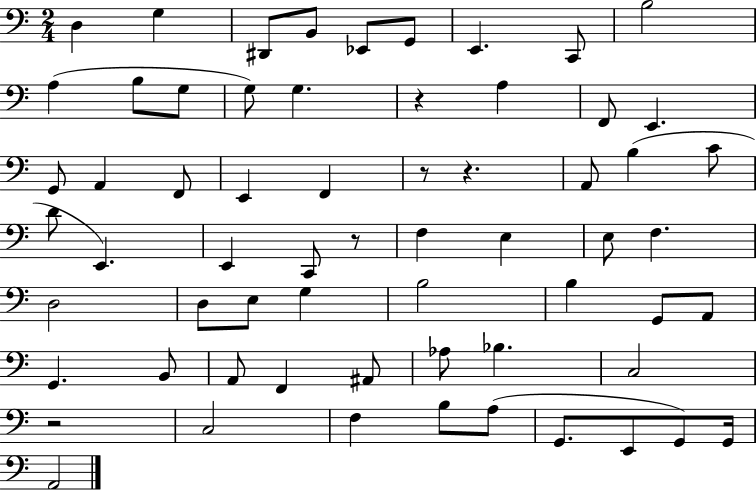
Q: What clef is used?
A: bass